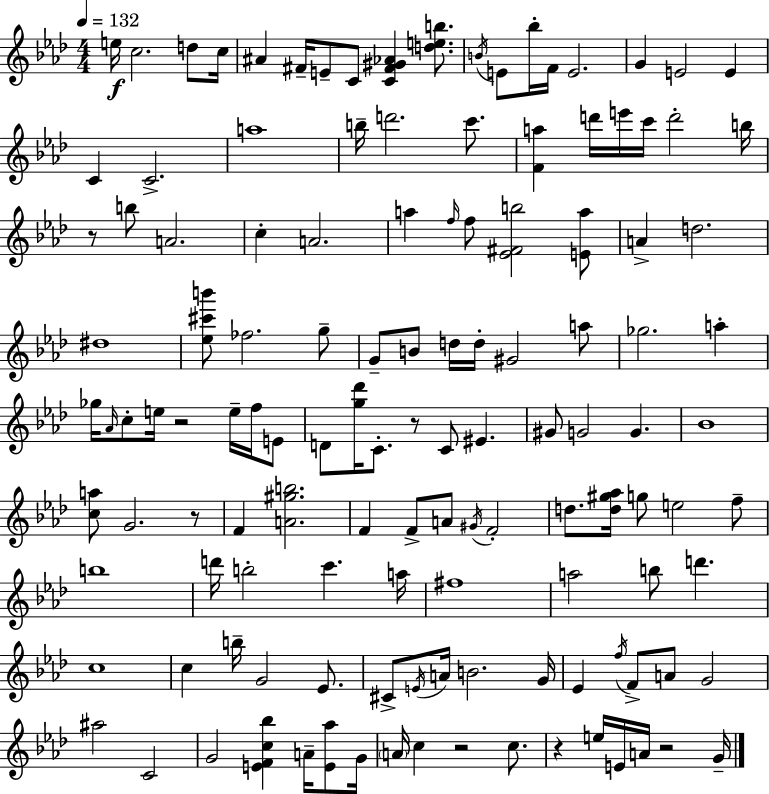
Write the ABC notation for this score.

X:1
T:
M:4/4
L:1/8
Q:1/4=132
K:Ab
!f!=e/2 c6 =d c/2 | ^A2 !tenuto!^F/2 !tenuto!=E C [C^F^G_A]2 [=d=e=b]3/2 | {/=B/2} =E ._b/2 F/2 =E6 | G2 =E4 =E2 |
C2 !accent!C6 | =a8 | !tenuto!=b/2 =d'6 c'3/2 | [F=a]2 =d'/2 =e'/2 c'/2 .=d'4 =b/2 |
z =b =A6 | .c2 =A6 | =a2 {f/2} f [E^F=b]4 [=E=a] | !accent!=A2 =d6 |
^d8 | [e^c'=b'] _f6 !tenuto!g | !tenuto!G =B =d/2 .=d/2 ^G4 =a | _g6 .=a2 |
_g/2 {A/2} .c =e/2 z4 !tenuto!=e/2 f/2 =E | =D [g_d']/2 .C3/2 z C ^E3 | ^G =G4 =G3 | B8 |
[c=a] G6 z | F2 [=A^g=b]6 | F2 !accent!F =A {/^G/2} .F4 | =d3/2 [=d^ga]/2 =g =e4 !tenuto!f |
=b8 | =d'/2 .=b4 c'3 =a/2 | ^f8 | =a4 =b =d'3 |
c8 | c2 !tenuto!=b/2 G4 E3/2 | !accent!^C {/=E/2} =A/2 =B6 G/2 | E2 {/f/2} !accent!F =A G4 |
^a4 C4 | G4 [=EFcb]2 !tenuto!=A/2 [=E_a] G/2 | =A/2 c2 z4 c3/2 | z2 =e/2 =E/2 =A/2 z4 !tenuto!G/2 |]